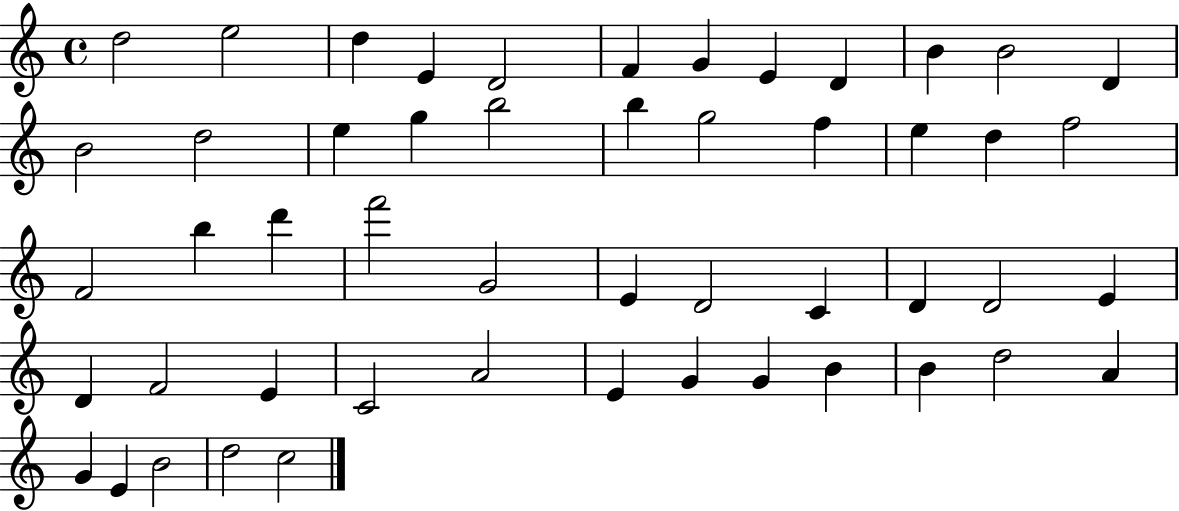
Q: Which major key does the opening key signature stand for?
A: C major